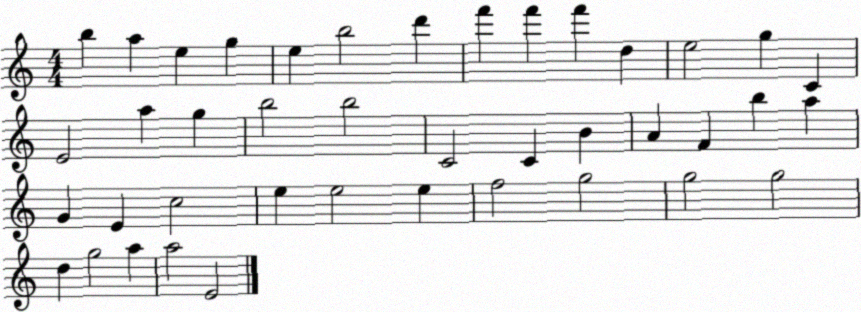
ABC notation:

X:1
T:
M:4/4
L:1/8
K:C
b2 a2 e2 g2 | e2 b4 d'2 | f'2 f'2 f'2 d2 | e4 g2 C2 |
E4 a2 g2 | b4 b4 | C4 C2 B2 | A2 F2 b2 a2 |
G2 E2 c4 | e2 e4 e2 | f4 g4 | g4 g4 |
d2 g4 a2 | a4 E4 |]